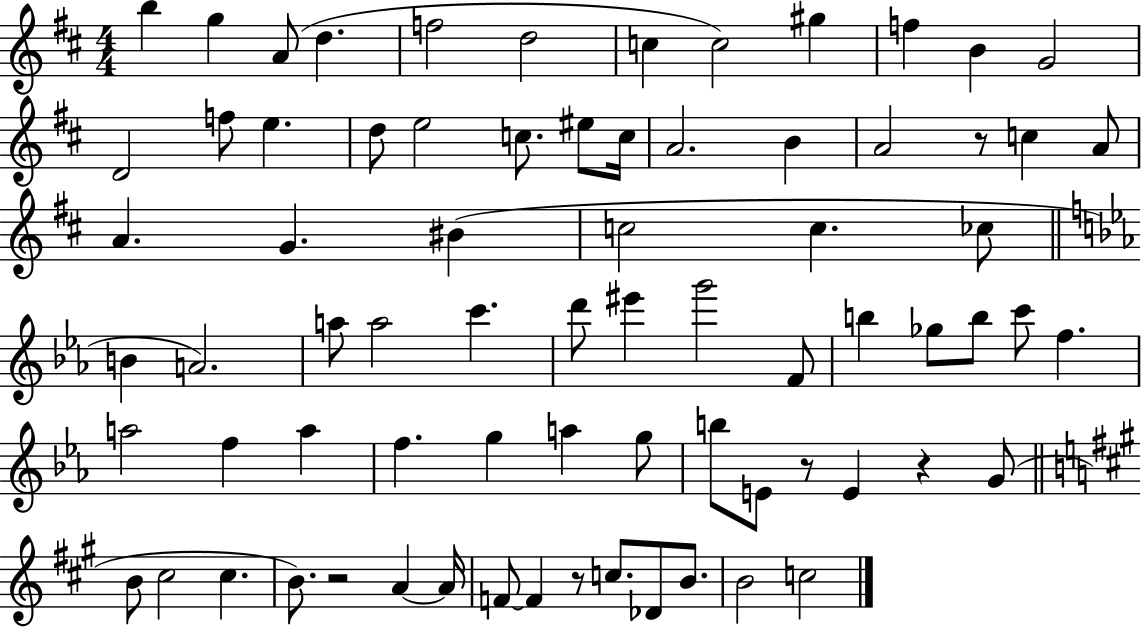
B5/q G5/q A4/e D5/q. F5/h D5/h C5/q C5/h G#5/q F5/q B4/q G4/h D4/h F5/e E5/q. D5/e E5/h C5/e. E#5/e C5/s A4/h. B4/q A4/h R/e C5/q A4/e A4/q. G4/q. B#4/q C5/h C5/q. Cb5/e B4/q A4/h. A5/e A5/h C6/q. D6/e E#6/q G6/h F4/e B5/q Gb5/e B5/e C6/e F5/q. A5/h F5/q A5/q F5/q. G5/q A5/q G5/e B5/e E4/e R/e E4/q R/q G4/e B4/e C#5/h C#5/q. B4/e. R/h A4/q A4/s F4/e F4/q R/e C5/e. Db4/e B4/e. B4/h C5/h